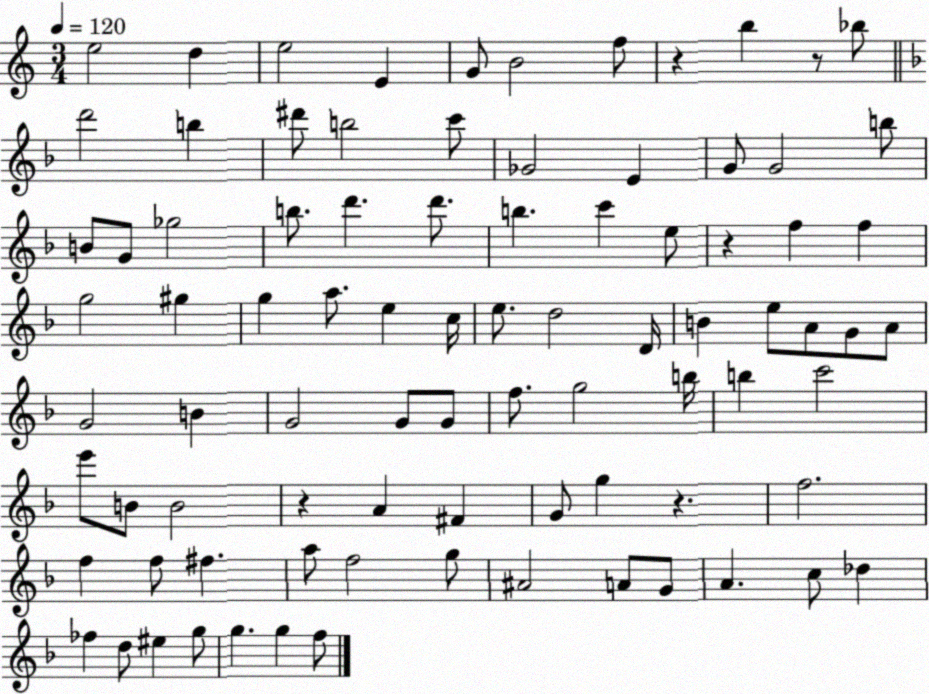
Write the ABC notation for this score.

X:1
T:
M:3/4
L:1/8
Q:1/4=120
K:C
e4 d2 | e4 E2 | G B4 f | z2 b2 z _b ||
K:F
d'4 =b2 | ^d' =b4 c' | _G4 E2 | G G4 =b |
=B G _g4 | =b3/2 d'3 d'3/2 | =b3 c'2 e | z2 f2 f2 |
g4 ^g2 | g2 a3/2 e2 c/2 | e3/2 d4 D/2 | =B2 e A G A |
G4 =B2 | G4 G G | f3/2 g4 =b/2 | =b2 c'4 |
e' =B =B4 | z2 A2 ^F2 | G g2 z3 | f6 |
f2 f ^f3 | a f4 g | ^A4 =A G | A3 c _d2 |
_f2 d ^e2 g | g3 g2 f |]